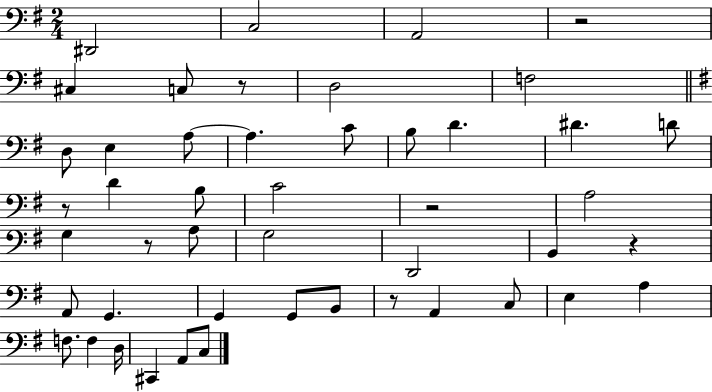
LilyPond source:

{
  \clef bass
  \numericTimeSignature
  \time 2/4
  \key g \major
  dis,2 | c2 | a,2 | r2 | \break cis4 c8 r8 | d2 | f2 | \bar "||" \break \key g \major d8 e4 a8~ | a4. c'8 | b8 d'4. | dis'4. d'8 | \break r8 d'4 b8 | c'2 | r2 | a2 | \break g4 r8 a8 | g2 | d,2 | b,4 r4 | \break a,8 g,4. | g,4 g,8 b,8 | r8 a,4 c8 | e4 a4 | \break f8. f4 d16 | cis,4 a,8 c8 | \bar "|."
}